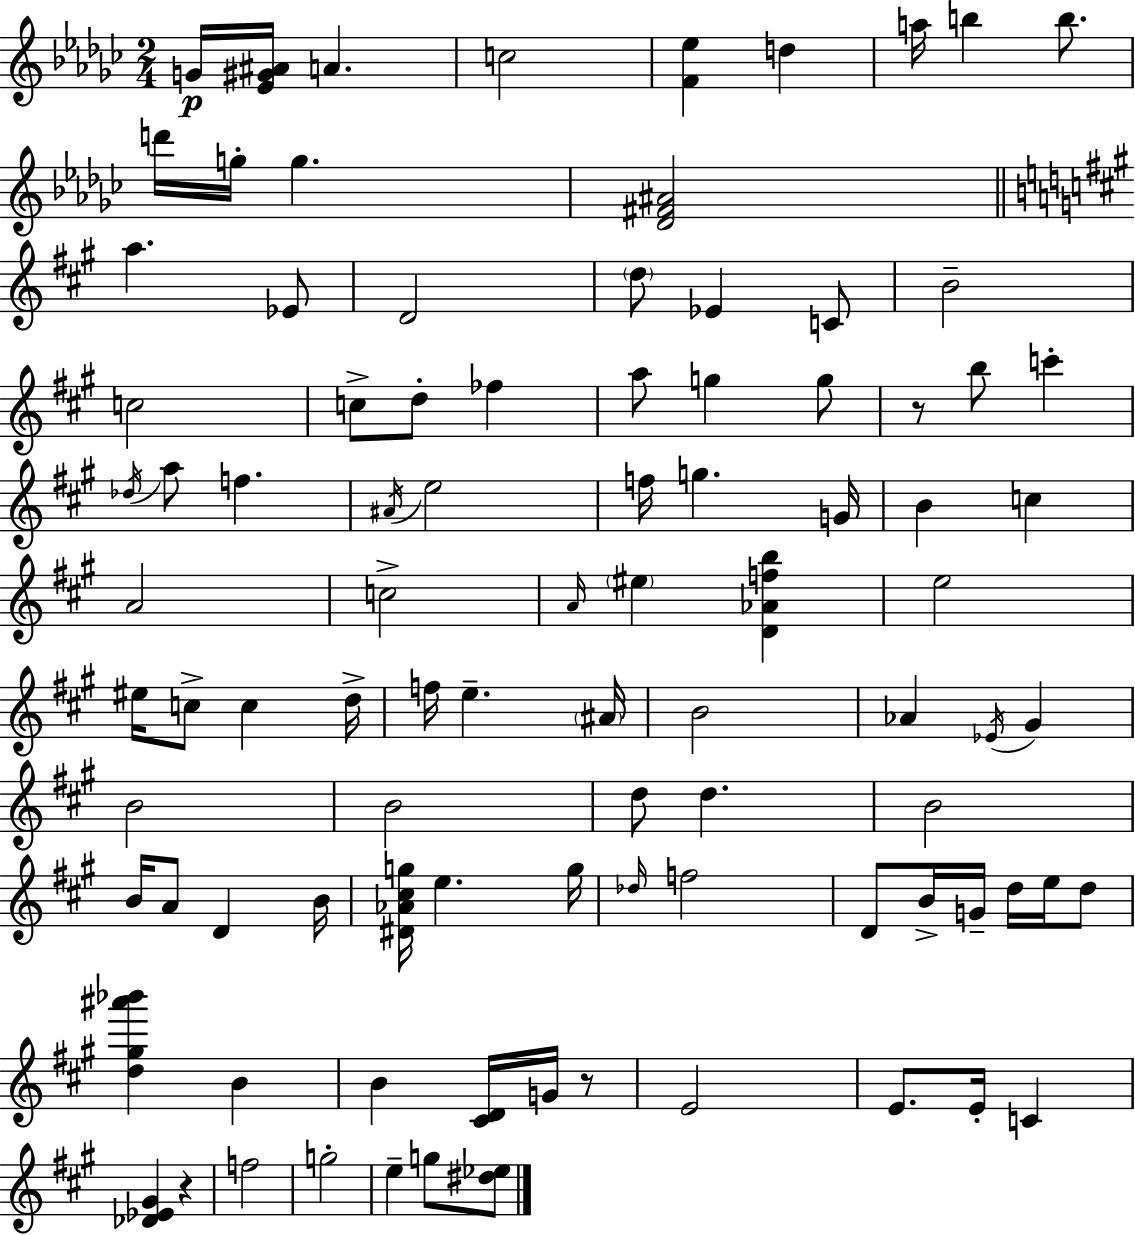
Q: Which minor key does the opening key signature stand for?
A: Eb minor